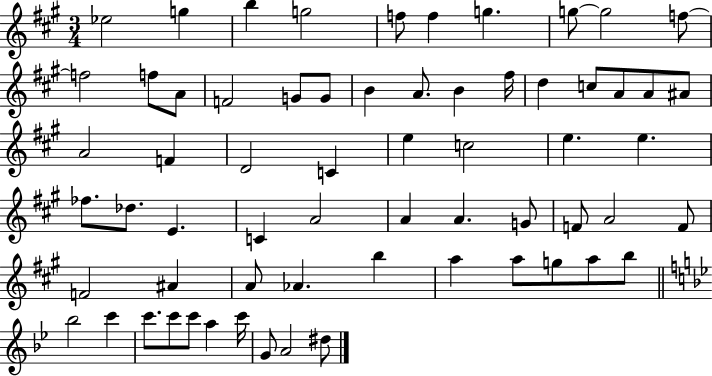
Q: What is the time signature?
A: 3/4